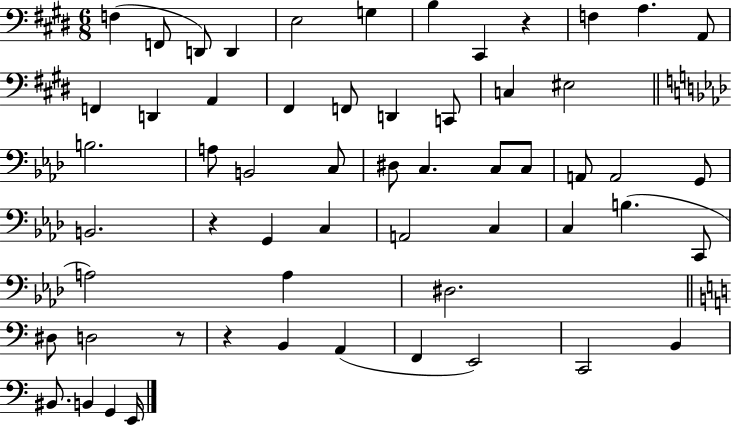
{
  \clef bass
  \numericTimeSignature
  \time 6/8
  \key e \major
  f4( f,8 d,8) d,4 | e2 g4 | b4 cis,4 r4 | f4 a4. a,8 | \break f,4 d,4 a,4 | fis,4 f,8 d,4 c,8 | c4 eis2 | \bar "||" \break \key aes \major b2. | a8 b,2 c8 | dis8 c4. c8 c8 | a,8 a,2 g,8 | \break b,2. | r4 g,4 c4 | a,2 c4 | c4 b4.( c,8 | \break a2) a4 | dis2. | \bar "||" \break \key c \major dis8 d2 r8 | r4 b,4 a,4( | f,4 e,2) | c,2 b,4 | \break bis,8. b,4 g,4 e,16 | \bar "|."
}